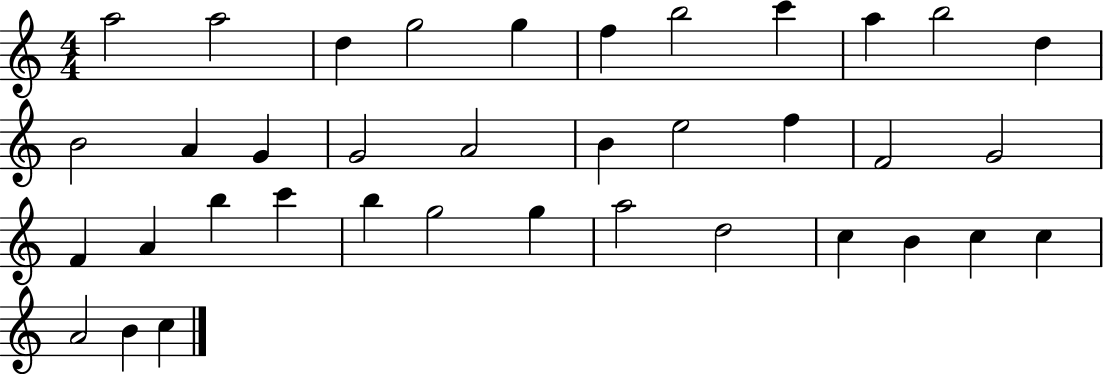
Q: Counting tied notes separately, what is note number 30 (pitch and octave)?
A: D5